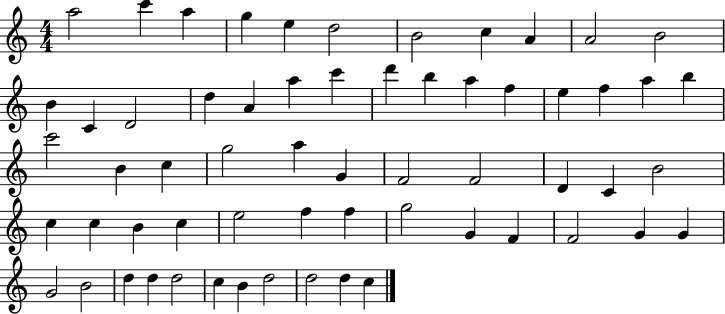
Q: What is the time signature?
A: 4/4